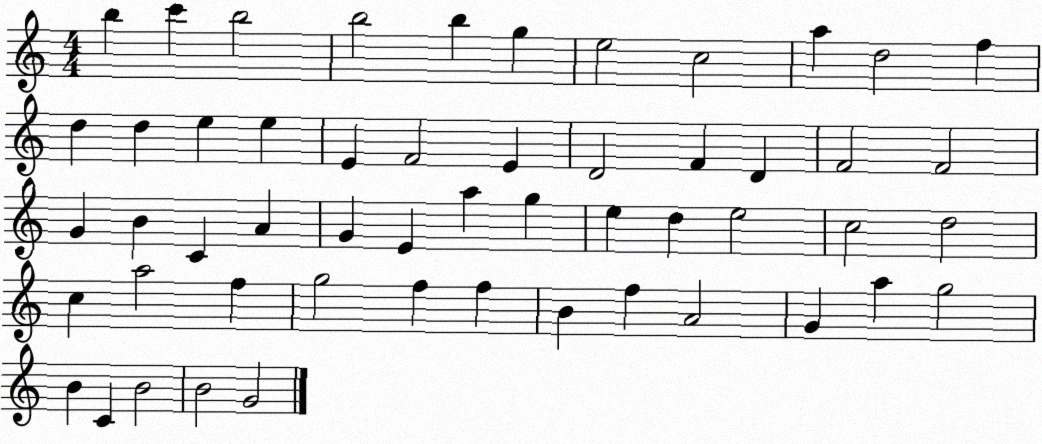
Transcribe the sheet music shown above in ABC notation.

X:1
T:
M:4/4
L:1/8
K:C
b2 c'2 b4 | b4 b2 g2 | e4 c4 | a2 d4 f2 |
d2 d2 e2 e2 | E2 F4 E2 | D4 F2 D2 | F4 F4 |
G2 B2 C2 A2 | G2 E2 a2 g2 | e2 d2 e4 | c4 d4 |
c2 a4 f2 | g4 f2 f2 | B2 f2 A4 | G2 a2 g4 |
B2 C2 B4 | B4 G4 |]